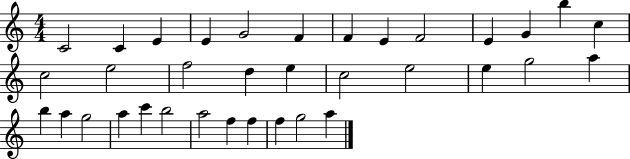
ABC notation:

X:1
T:
M:4/4
L:1/8
K:C
C4 C2 E2 | E2 G4 F2 | F2 E2 F4 | E2 G2 b2 c2 |
c4 e4 | f4 d2 e2 | c4 e4 | e2 g4 a2 |
b2 a2 g4 | a2 c'2 b4 | a4 f2 f2 | f2 g4 a2 |]